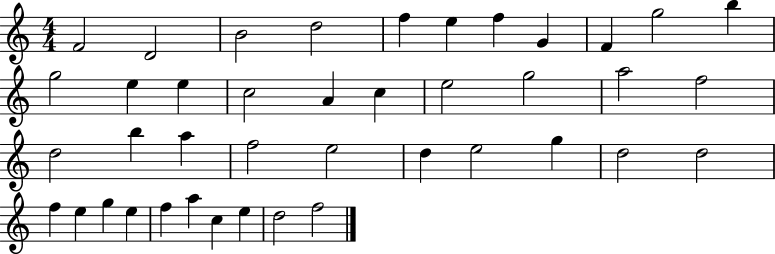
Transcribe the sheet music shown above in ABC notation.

X:1
T:
M:4/4
L:1/8
K:C
F4 D4 | B4 d4 | f2 e2 f2 G2 | F2 g4 b2 |
g4 e2 e2 | c4 A2 c2 | e4 g4 | a4 f4 |
d4 b2 a2 | f4 e4 | d2 e4 g2 | d4 d4 |
f2 e2 g2 e2 | f2 a2 c2 e2 | d4 f4 |]